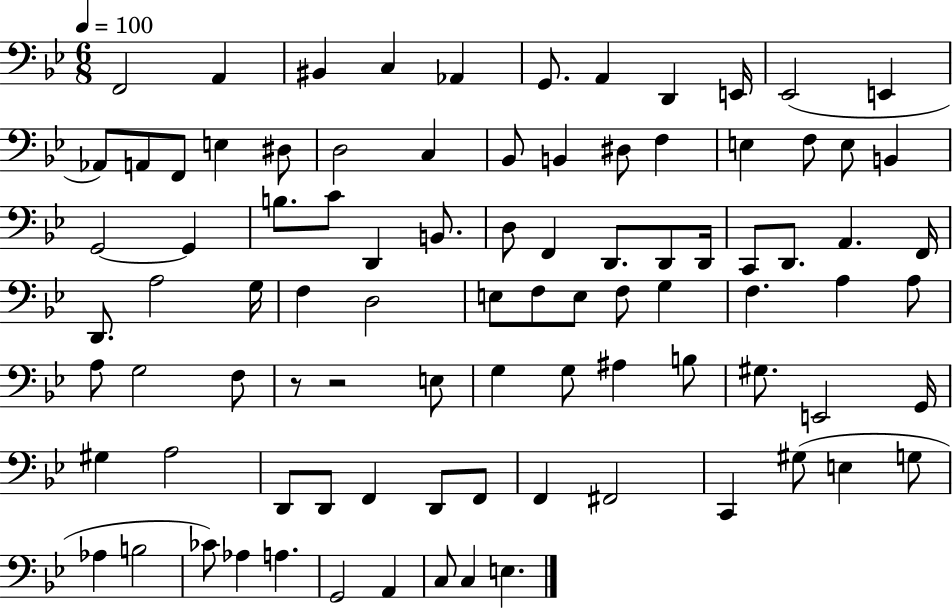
X:1
T:
M:6/8
L:1/8
Q:1/4=100
K:Bb clef=bass
F,,4 A,,2 | ^B,,2 C,2 _A,,2 | G,,3/2 A,,2 D,,2 =E,,/2 | (E,,4 =E,,2 |
_A,,) =A,, F,, =E,2 ^D, | D,4 C,2 | B,, =B,,2 ^D, F,2 | =E,2 F, =E, =B,,2 |
G,,4- G,,2 | =B,3/2 C D,,2 =B,,3/2 | D, F,,2 D,,3/2 D,, D,,/2 | C,, D,,3/2 A,,3 F,,/2 |
D,,3/2 A,4 G,/2 | F,2 D,4 | =E, F, =E, F, G,2 | F,3 A,2 A, |
A, G,4 F, | z z4 =E, | G,2 G, ^A,2 =B, | ^G,3/2 =E,,4 =G,,/2 |
^G,2 A,4 | D,, D,, F,,2 D,, F,, | F,,2 ^F,,4 | C,,2 (^G, =E,2 =G, |
_A,2 =B,4 | _C) _A,2 =A,3 | G,,4 A,,2 | C, C,2 =E,3 |]